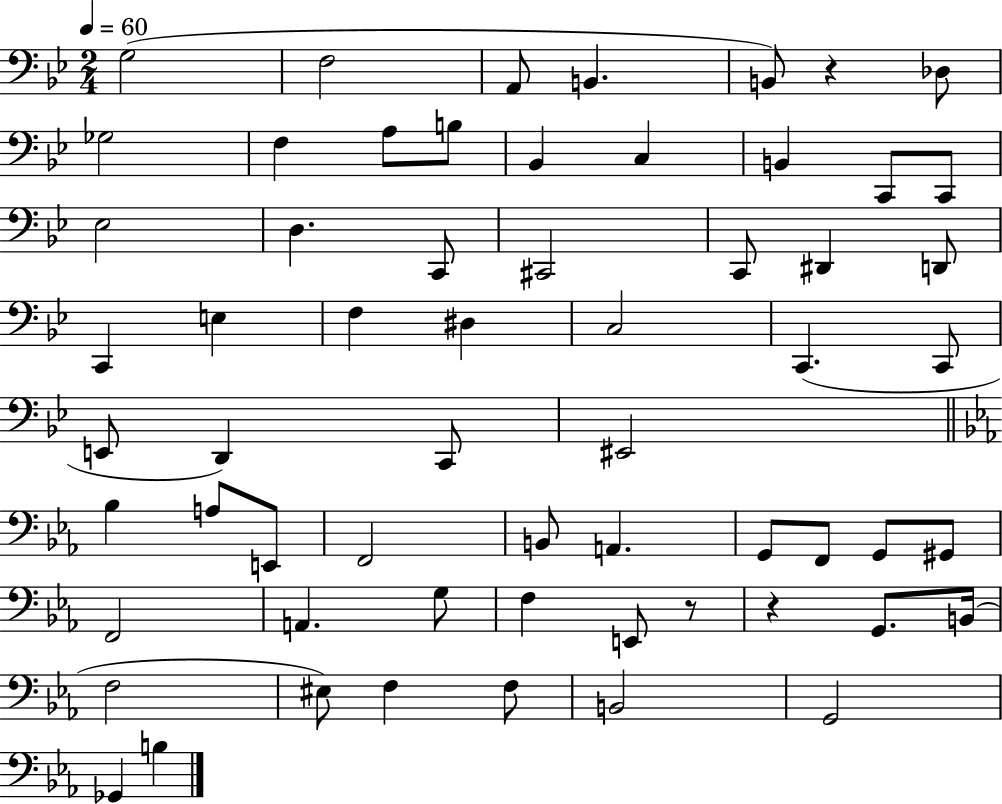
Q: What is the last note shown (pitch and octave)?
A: B3